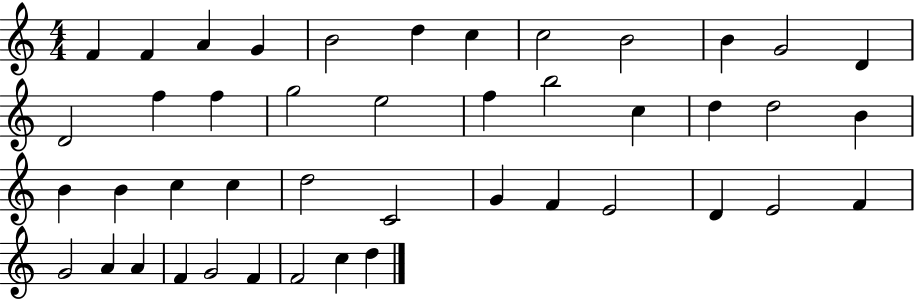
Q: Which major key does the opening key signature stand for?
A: C major